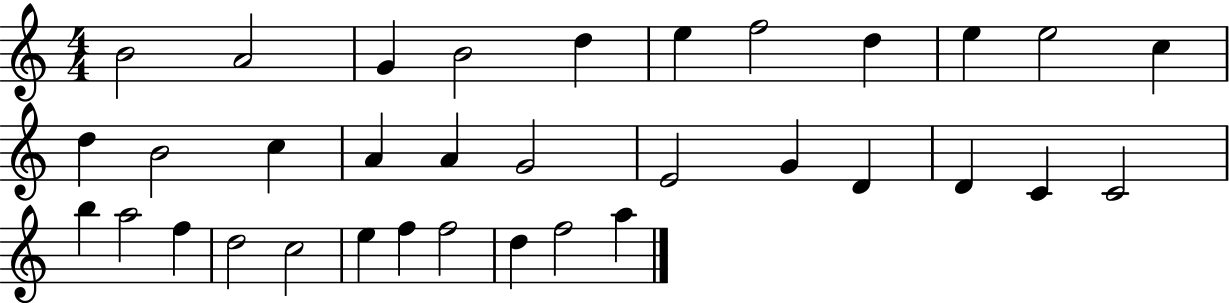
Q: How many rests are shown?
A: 0